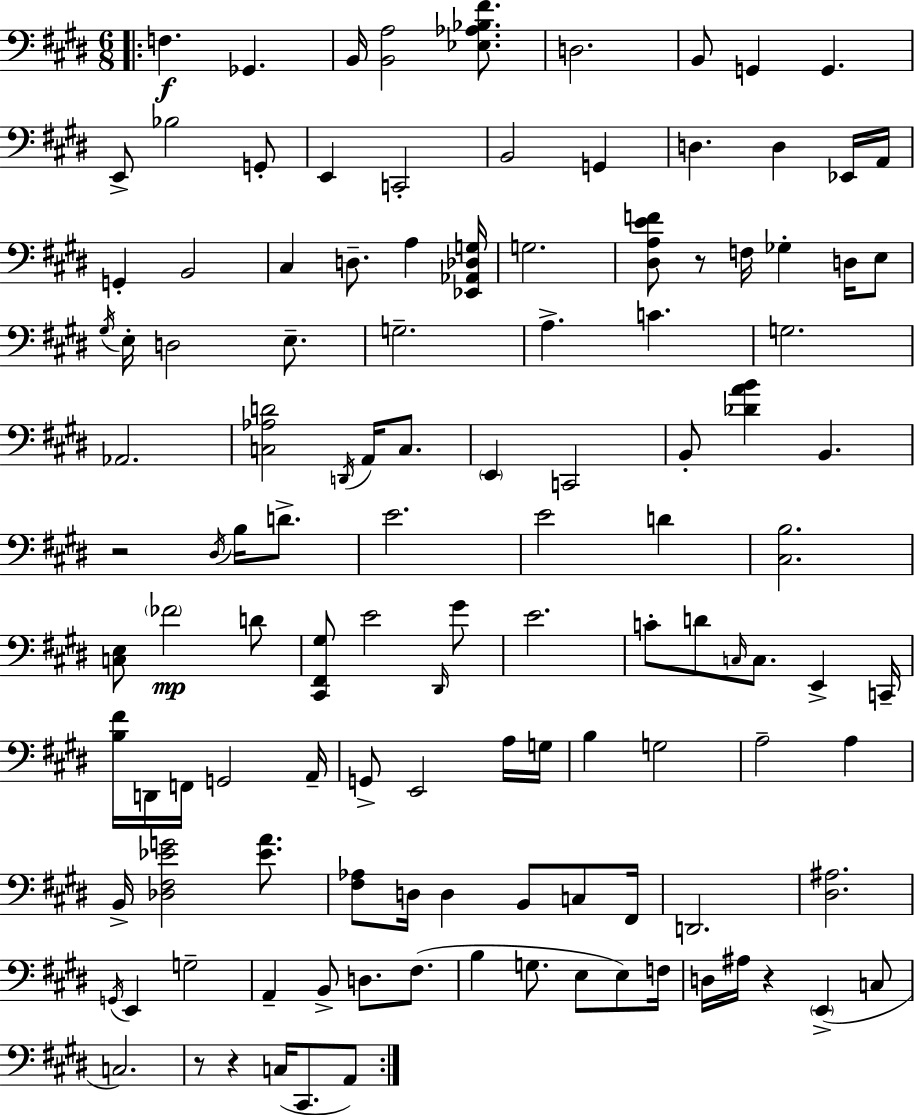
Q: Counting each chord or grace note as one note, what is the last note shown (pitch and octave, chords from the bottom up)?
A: A2